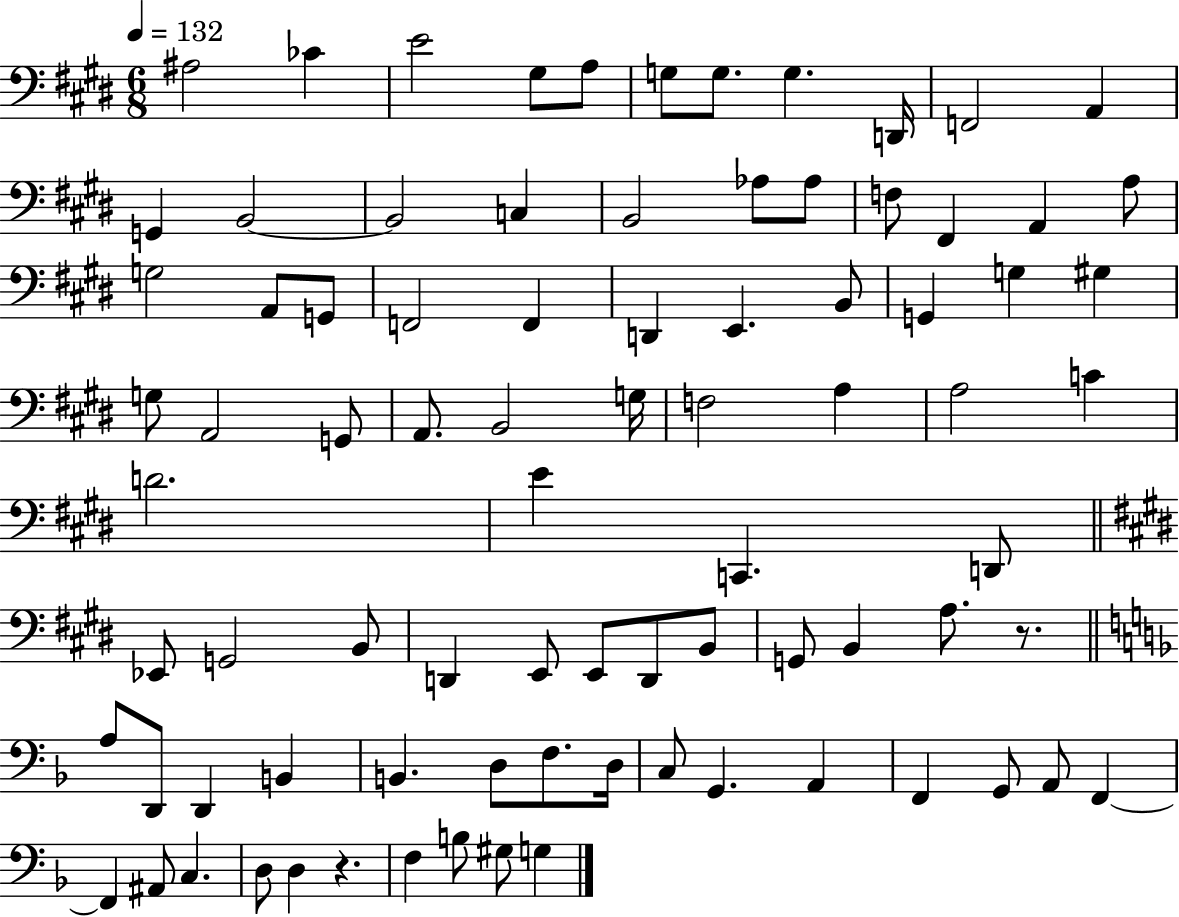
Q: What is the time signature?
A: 6/8